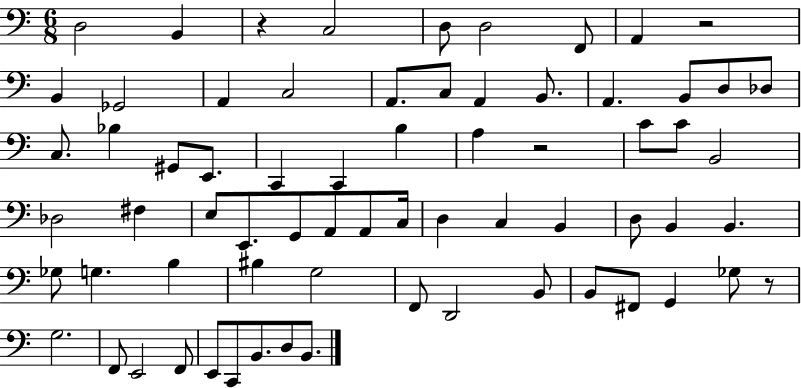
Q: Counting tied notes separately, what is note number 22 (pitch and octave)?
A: G#2